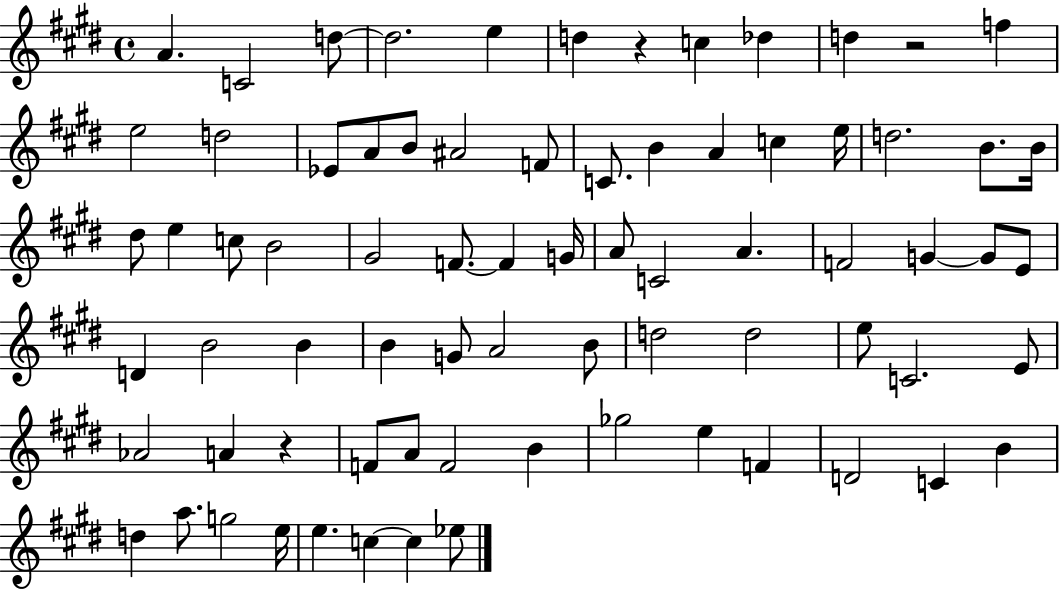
{
  \clef treble
  \time 4/4
  \defaultTimeSignature
  \key e \major
  a'4. c'2 d''8~ | d''2. e''4 | d''4 r4 c''4 des''4 | d''4 r2 f''4 | \break e''2 d''2 | ees'8 a'8 b'8 ais'2 f'8 | c'8. b'4 a'4 c''4 e''16 | d''2. b'8. b'16 | \break dis''8 e''4 c''8 b'2 | gis'2 f'8.~ f'4 g'16 | a'8 c'2 a'4. | f'2 g'4~ g'8 e'8 | \break d'4 b'2 b'4 | b'4 g'8 a'2 b'8 | d''2 d''2 | e''8 c'2. e'8 | \break aes'2 a'4 r4 | f'8 a'8 f'2 b'4 | ges''2 e''4 f'4 | d'2 c'4 b'4 | \break d''4 a''8. g''2 e''16 | e''4. c''4~ c''4 ees''8 | \bar "|."
}